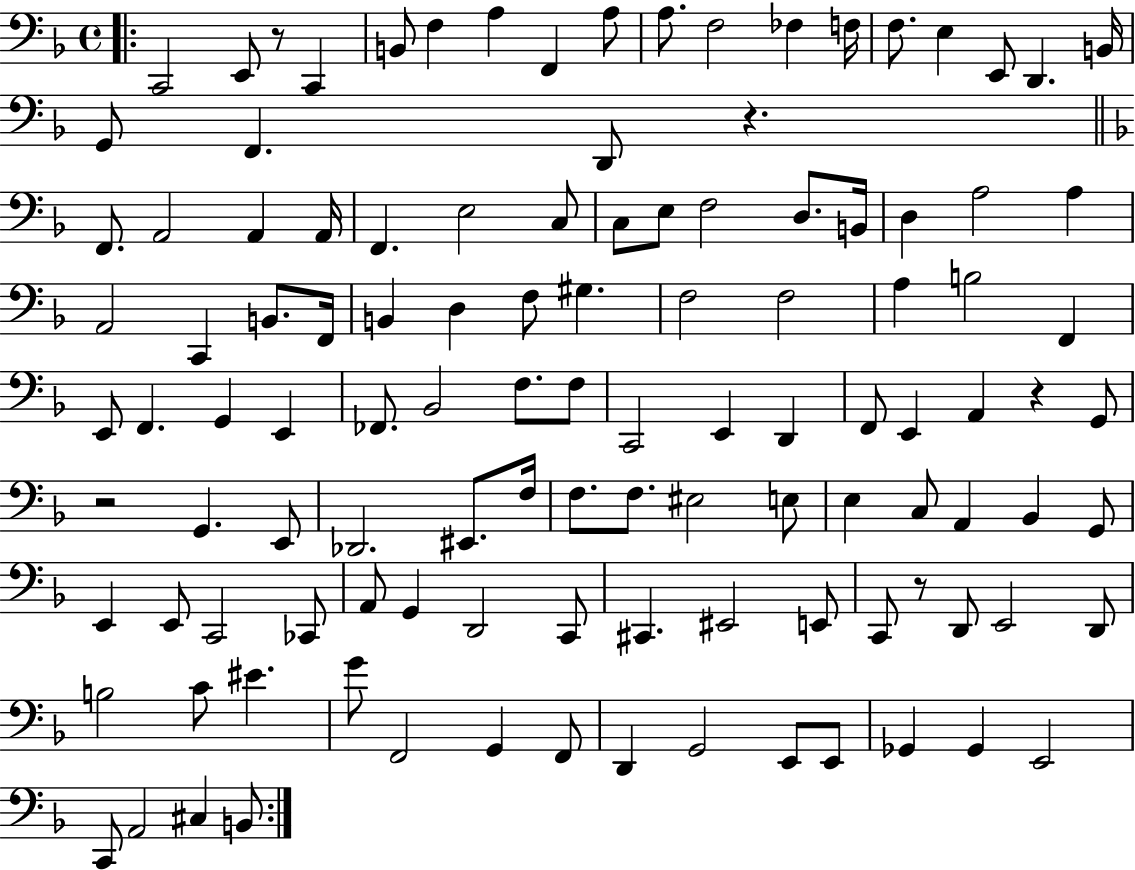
C2/h E2/e R/e C2/q B2/e F3/q A3/q F2/q A3/e A3/e. F3/h Fb3/q F3/s F3/e. E3/q E2/e D2/q. B2/s G2/e F2/q. D2/e R/q. F2/e. A2/h A2/q A2/s F2/q. E3/h C3/e C3/e E3/e F3/h D3/e. B2/s D3/q A3/h A3/q A2/h C2/q B2/e. F2/s B2/q D3/q F3/e G#3/q. F3/h F3/h A3/q B3/h F2/q E2/e F2/q. G2/q E2/q Fb2/e. Bb2/h F3/e. F3/e C2/h E2/q D2/q F2/e E2/q A2/q R/q G2/e R/h G2/q. E2/e Db2/h. E#2/e. F3/s F3/e. F3/e. E#3/h E3/e E3/q C3/e A2/q Bb2/q G2/e E2/q E2/e C2/h Cb2/e A2/e G2/q D2/h C2/e C#2/q. E#2/h E2/e C2/e R/e D2/e E2/h D2/e B3/h C4/e E#4/q. G4/e F2/h G2/q F2/e D2/q G2/h E2/e E2/e Gb2/q Gb2/q E2/h C2/e A2/h C#3/q B2/e